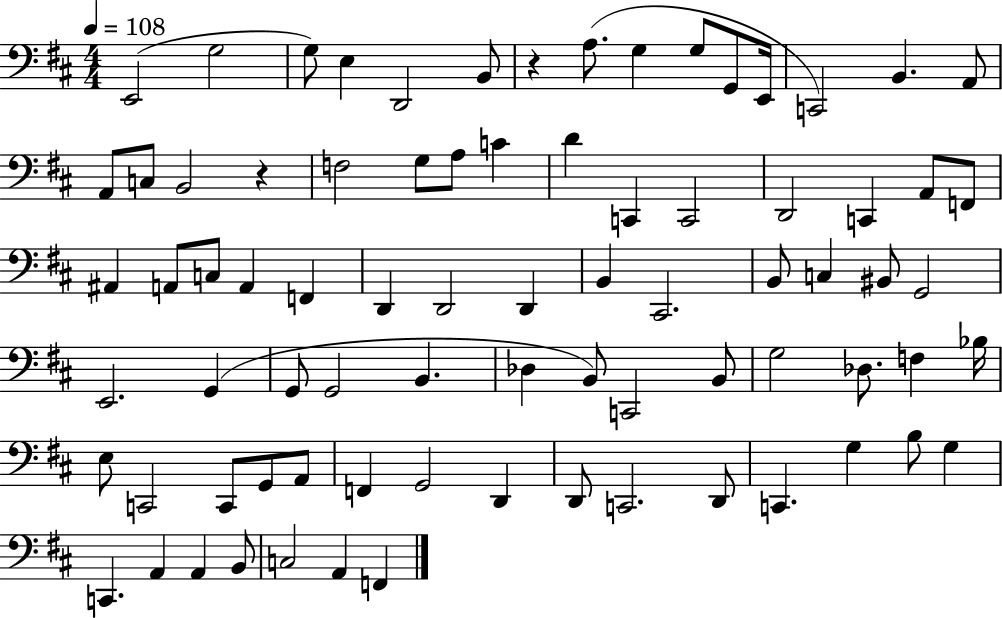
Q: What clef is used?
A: bass